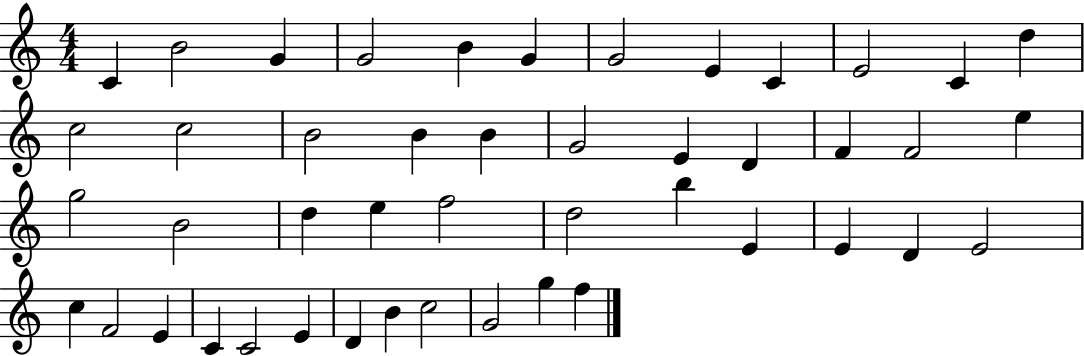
C4/q B4/h G4/q G4/h B4/q G4/q G4/h E4/q C4/q E4/h C4/q D5/q C5/h C5/h B4/h B4/q B4/q G4/h E4/q D4/q F4/q F4/h E5/q G5/h B4/h D5/q E5/q F5/h D5/h B5/q E4/q E4/q D4/q E4/h C5/q F4/h E4/q C4/q C4/h E4/q D4/q B4/q C5/h G4/h G5/q F5/q